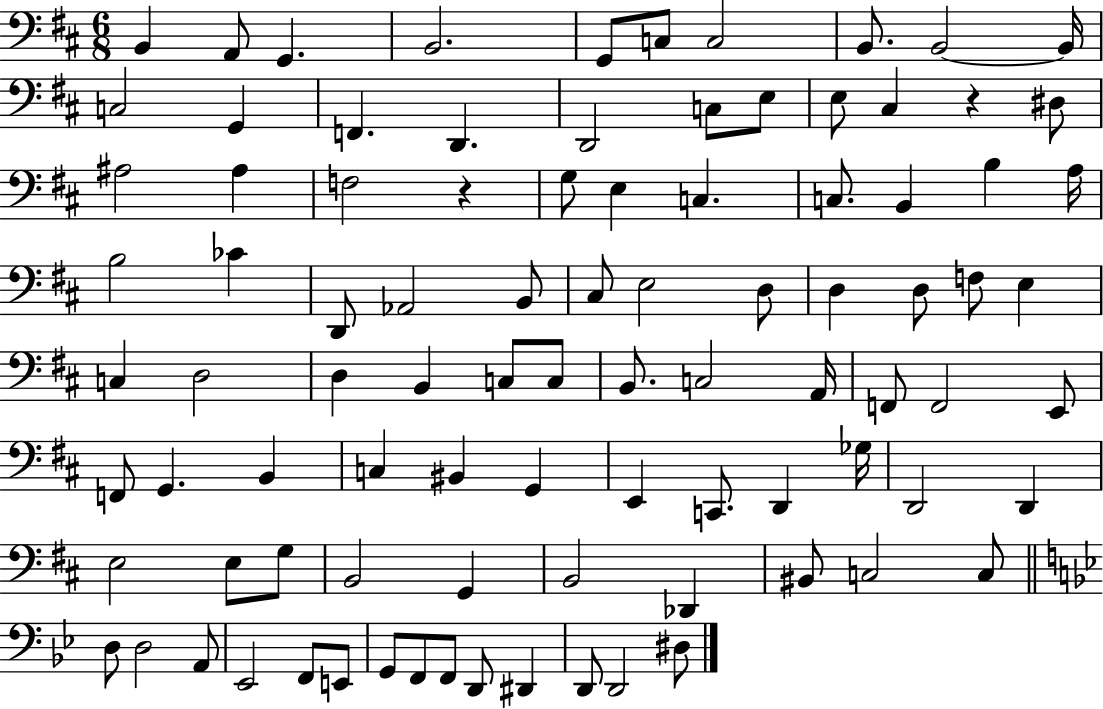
B2/q A2/e G2/q. B2/h. G2/e C3/e C3/h B2/e. B2/h B2/s C3/h G2/q F2/q. D2/q. D2/h C3/e E3/e E3/e C#3/q R/q D#3/e A#3/h A#3/q F3/h R/q G3/e E3/q C3/q. C3/e. B2/q B3/q A3/s B3/h Cb4/q D2/e Ab2/h B2/e C#3/e E3/h D3/e D3/q D3/e F3/e E3/q C3/q D3/h D3/q B2/q C3/e C3/e B2/e. C3/h A2/s F2/e F2/h E2/e F2/e G2/q. B2/q C3/q B#2/q G2/q E2/q C2/e. D2/q Gb3/s D2/h D2/q E3/h E3/e G3/e B2/h G2/q B2/h Db2/q B#2/e C3/h C3/e D3/e D3/h A2/e Eb2/h F2/e E2/e G2/e F2/e F2/e D2/e D#2/q D2/e D2/h D#3/e